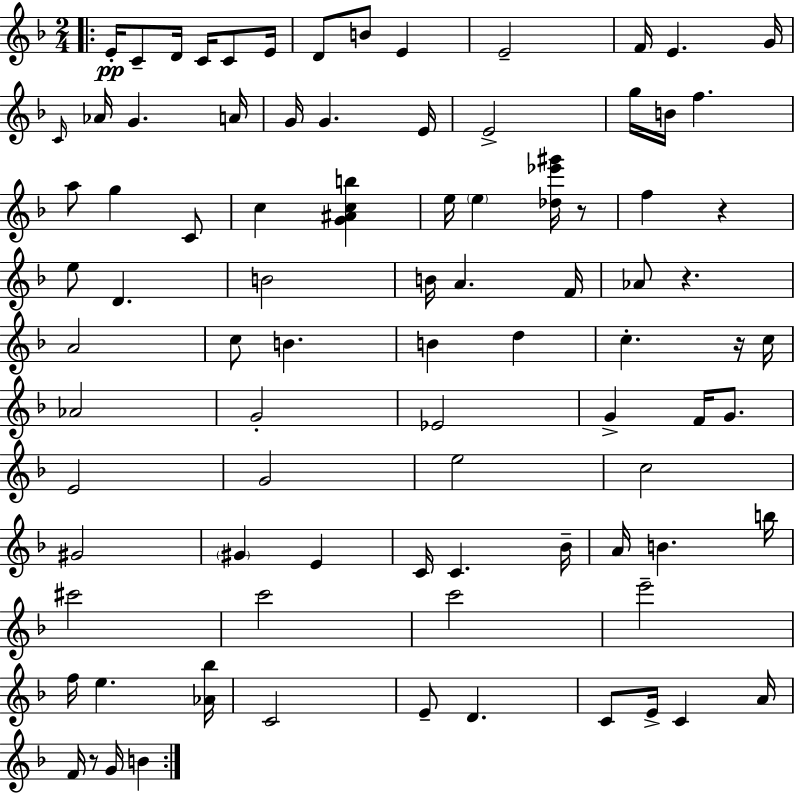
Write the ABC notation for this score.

X:1
T:
M:2/4
L:1/8
K:Dm
|: !pp!.E/2 !tenuto!C D/2 C/2 C E/2 | D =B E2 | !tenuto!E4 | F/2 E3 G/2 |
{C/2} _A/2 G3 =A/2 | G/2 G3 E/2 | !accent!E4 | g/2 =B/2 f3 |
a g2 C | c2 [G^Ac=b]2 | e/2 e2 [_d_e'^g']/2 z | f2 z2 |
e D3 | =B4 | =B/2 A3 F/2 | _A z3 |
A4 | c =B3 | =B2 d2 | .c3 z/2 c/2 |
_A4 | .G4 | _E4 | !accent!G2 F/2 G3/2 |
E4 | G4 | e4 | c4 |
^G4 | ^G2 E2 | C/2 C3 !tenuto!B/2 | A/2 =B3 =b/2 |
^c'4 | c'4 | c'4 | !tenuto!e'4 |
f/2 e3 [_Ab]/2 | C4 | !tenuto!E D3 | C !accent!E/2 C2 A/2 |
F/2 z G/2 =B2 :|